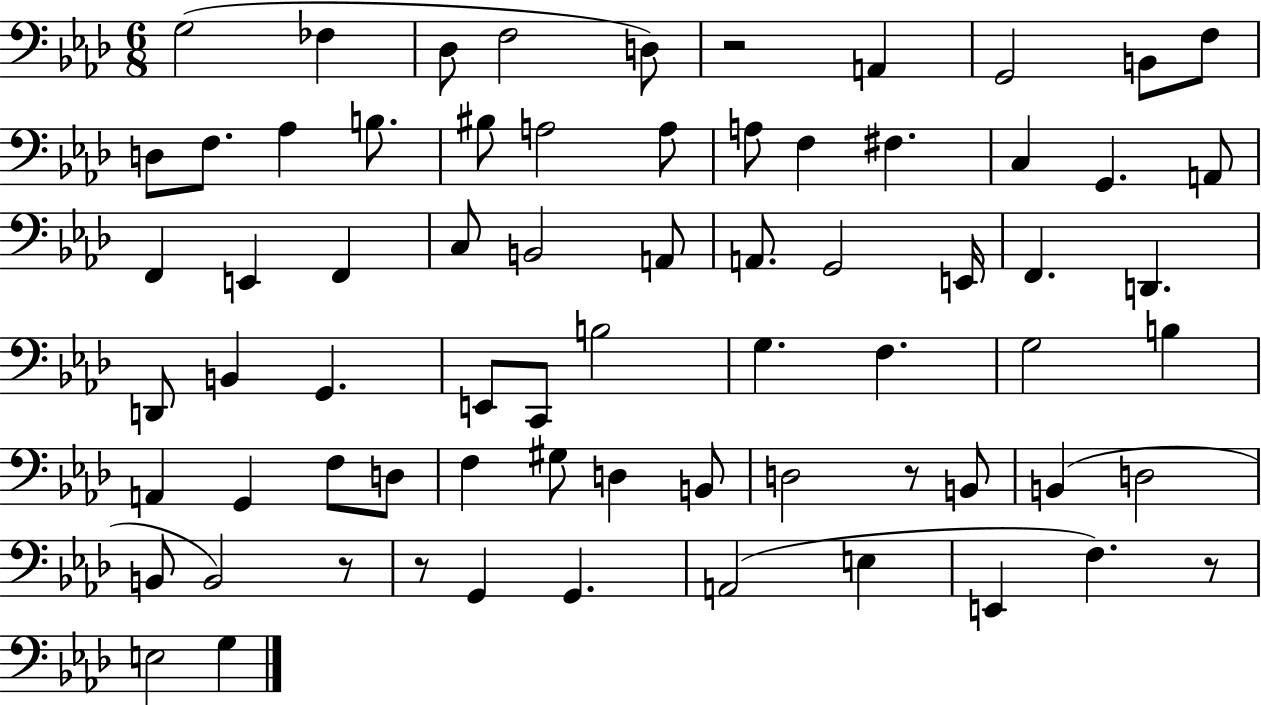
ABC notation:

X:1
T:
M:6/8
L:1/8
K:Ab clef=bass
(G,4 _F,2 | D, F,4 =D,) | z4 =A,,2 | G,,4 =B,, F, |
=D, F,3/2 A,2 =B,3/2 | ^B, =A,4 =A, | =A, F,2 ^F,3 | C,2 G,,3 =A,, |
F,,2 =E,,2 F,,2 | C, =B,,4 =A,, | =A,,3/2 G,,4 =E,,/2 | F,,3 =D,,3 |
=D,, =B,,2 G,,3 | =E,, C,, =B,4 | G,3 F,3 | G,4 =B,2 |
=A,,2 G,,2 F, =D, | F,2 ^G, =D,2 =B,, | =D,4 z =B,, | (=B,,2 =D,4 |
=B,, =B,,4) z | z G,,2 G,,3 | (=A,,4 =E,2 | =E,,2 F,3) z |
=E,4 G,2 |]